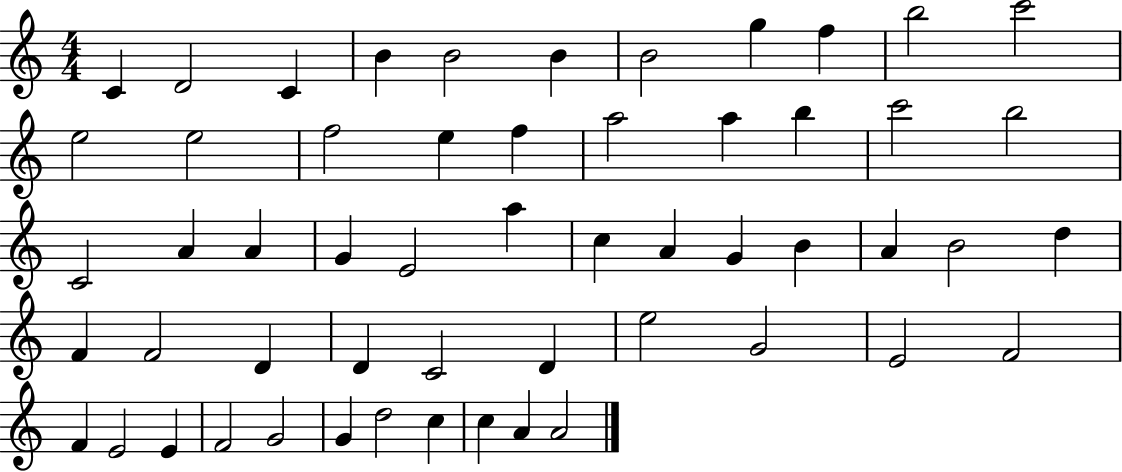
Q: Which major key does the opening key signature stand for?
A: C major